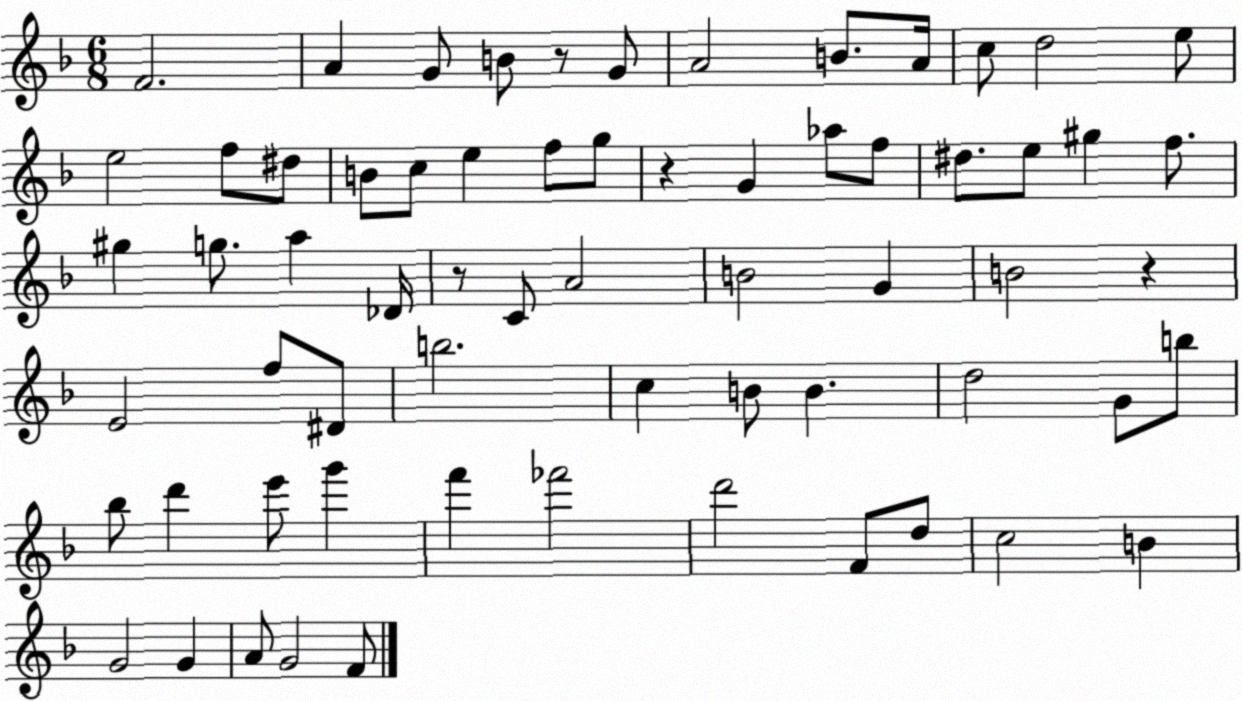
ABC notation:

X:1
T:
M:6/8
L:1/8
K:F
F6 | A2 G =B z G | A4 =B3/2 A/2 | c d4 e |
e4 f ^d | =B c e2 f g | z2 G2 _a f | ^d3/2 e ^g2 f3/2 |
^g2 =g3/2 a2 _D/2 | z C A4 | =B4 G2 | =B4 z2 |
E4 f ^D | =b6 | c2 =B =B3 | d4 G =b |
b d'2 e' g'2 | f'2 _f'4 | d'4 F d | c4 =B2 |
G4 G2 | A G4 F |]